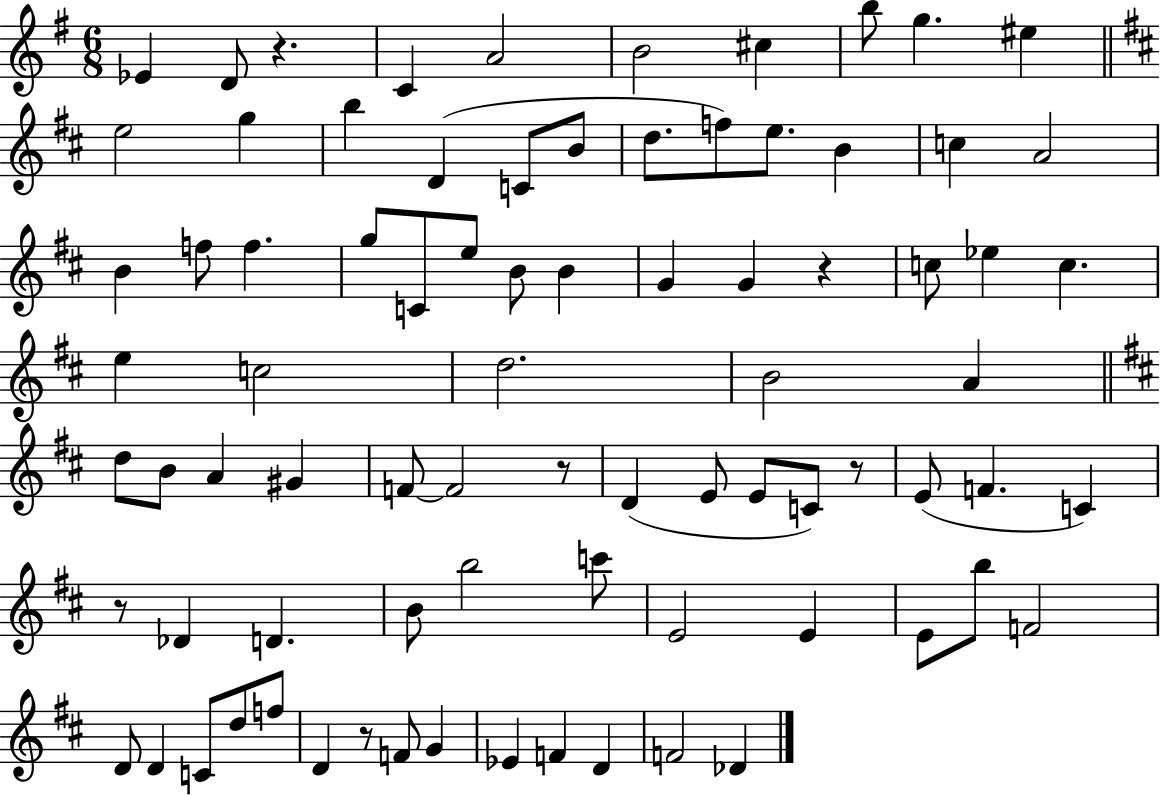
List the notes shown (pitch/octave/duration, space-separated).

Eb4/q D4/e R/q. C4/q A4/h B4/h C#5/q B5/e G5/q. E#5/q E5/h G5/q B5/q D4/q C4/e B4/e D5/e. F5/e E5/e. B4/q C5/q A4/h B4/q F5/e F5/q. G5/e C4/e E5/e B4/e B4/q G4/q G4/q R/q C5/e Eb5/q C5/q. E5/q C5/h D5/h. B4/h A4/q D5/e B4/e A4/q G#4/q F4/e F4/h R/e D4/q E4/e E4/e C4/e R/e E4/e F4/q. C4/q R/e Db4/q D4/q. B4/e B5/h C6/e E4/h E4/q E4/e B5/e F4/h D4/e D4/q C4/e D5/e F5/e D4/q R/e F4/e G4/q Eb4/q F4/q D4/q F4/h Db4/q